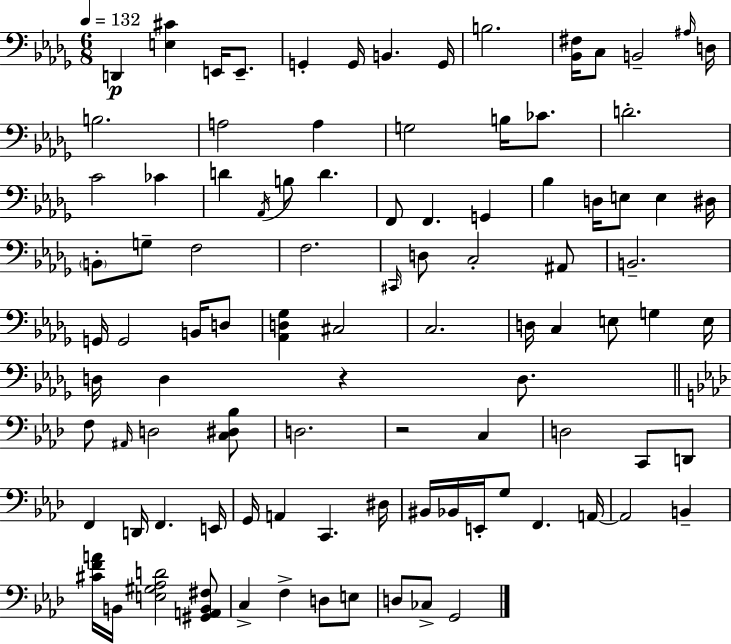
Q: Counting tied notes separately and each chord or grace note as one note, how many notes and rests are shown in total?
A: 97